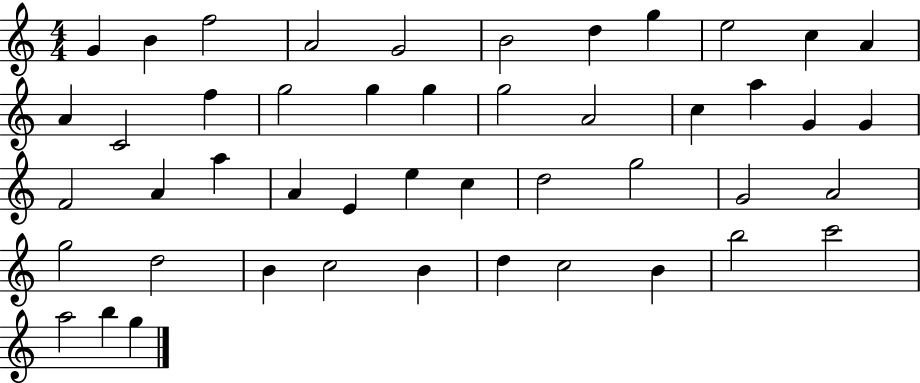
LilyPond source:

{
  \clef treble
  \numericTimeSignature
  \time 4/4
  \key c \major
  g'4 b'4 f''2 | a'2 g'2 | b'2 d''4 g''4 | e''2 c''4 a'4 | \break a'4 c'2 f''4 | g''2 g''4 g''4 | g''2 a'2 | c''4 a''4 g'4 g'4 | \break f'2 a'4 a''4 | a'4 e'4 e''4 c''4 | d''2 g''2 | g'2 a'2 | \break g''2 d''2 | b'4 c''2 b'4 | d''4 c''2 b'4 | b''2 c'''2 | \break a''2 b''4 g''4 | \bar "|."
}